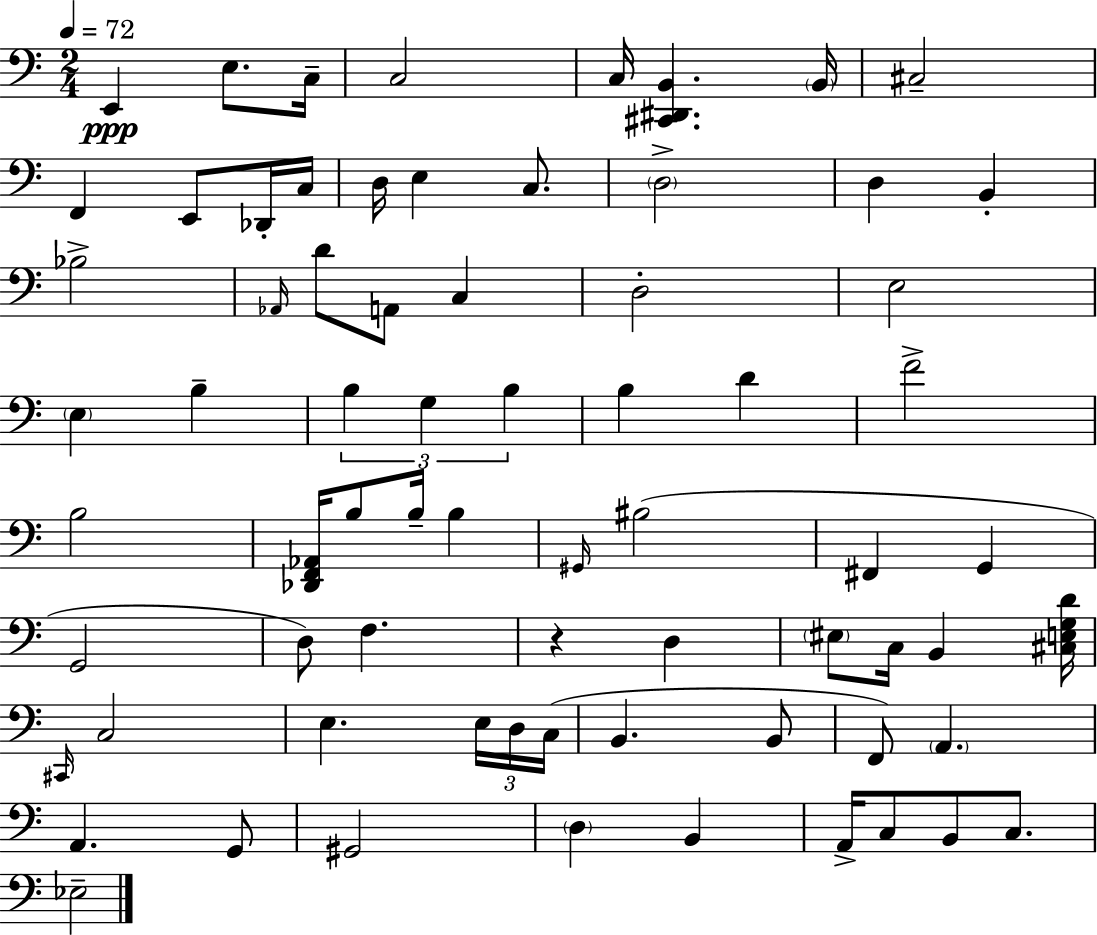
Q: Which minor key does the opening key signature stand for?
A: A minor